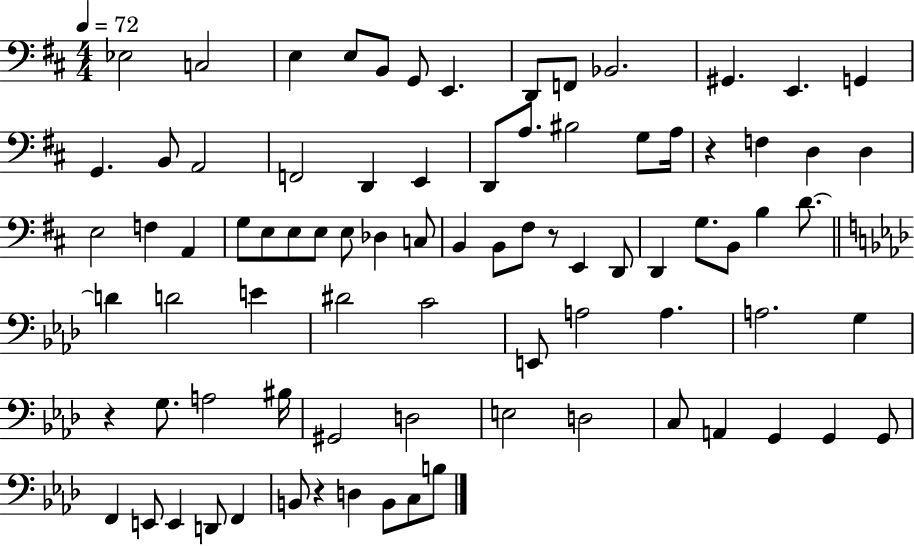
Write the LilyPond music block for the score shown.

{
  \clef bass
  \numericTimeSignature
  \time 4/4
  \key d \major
  \tempo 4 = 72
  ees2 c2 | e4 e8 b,8 g,8 e,4. | d,8 f,8 bes,2. | gis,4. e,4. g,4 | \break g,4. b,8 a,2 | f,2 d,4 e,4 | d,8 a8. bis2 g8 a16 | r4 f4 d4 d4 | \break e2 f4 a,4 | g8 e8 e8 e8 e8 des4 c8 | b,4 b,8 fis8 r8 e,4 d,8 | d,4 g8. b,8 b4 d'8.~ | \break \bar "||" \break \key aes \major d'4 d'2 e'4 | dis'2 c'2 | e,8 a2 a4. | a2. g4 | \break r4 g8. a2 bis16 | gis,2 d2 | e2 d2 | c8 a,4 g,4 g,4 g,8 | \break f,4 e,8 e,4 d,8 f,4 | b,8 r4 d4 b,8 c8 b8 | \bar "|."
}